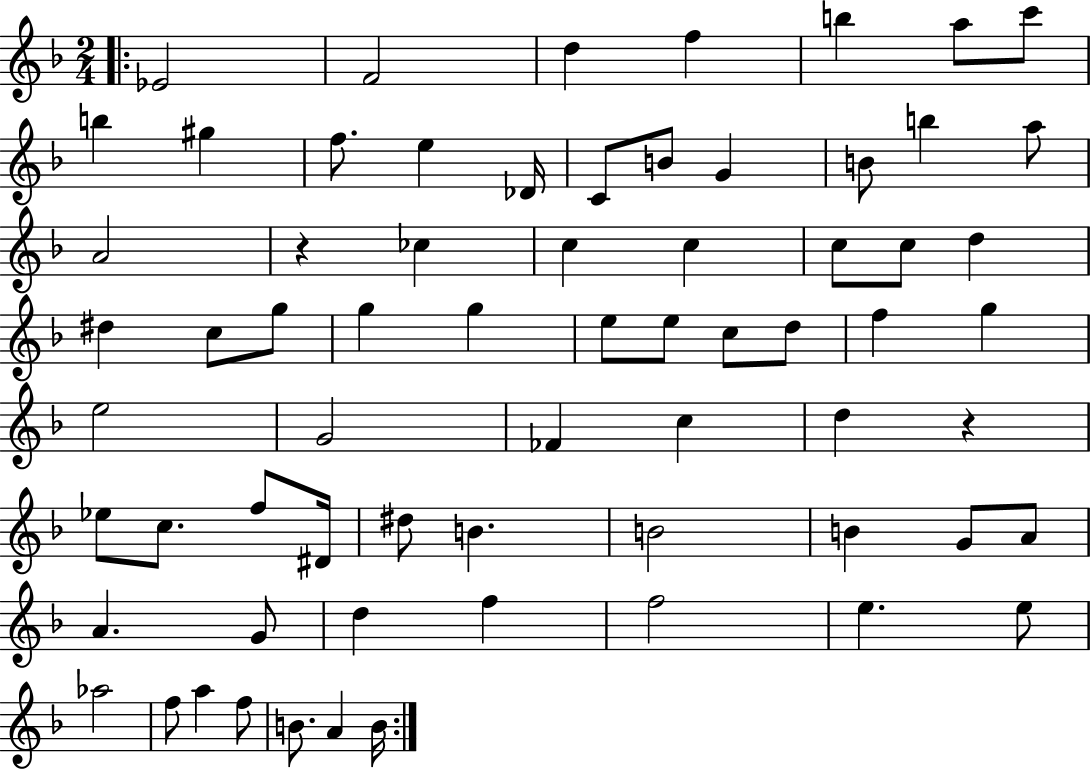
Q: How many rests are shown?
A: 2